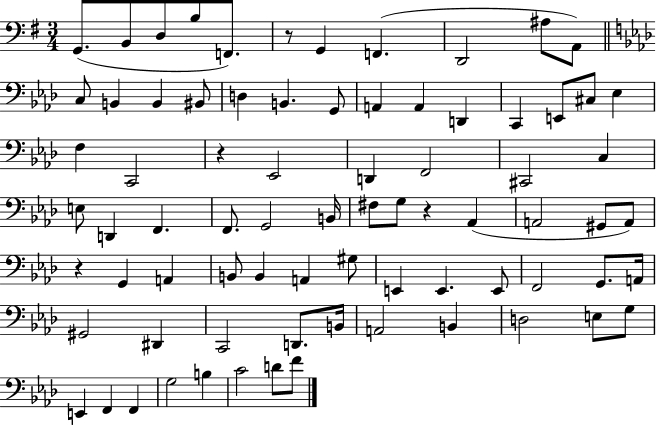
G2/e. B2/e D3/e B3/e F2/e. R/e G2/q F2/q. D2/h A#3/e A2/e C3/e B2/q B2/q B#2/e D3/q B2/q. G2/e A2/q A2/q D2/q C2/q E2/e C#3/e Eb3/q F3/q C2/h R/q Eb2/h D2/q F2/h C#2/h C3/q E3/e D2/q F2/q. F2/e. G2/h B2/s F#3/e G3/e R/q Ab2/q A2/h G#2/e A2/e R/q G2/q A2/q B2/e B2/q A2/q G#3/e E2/q E2/q. E2/e F2/h G2/e. A2/s G#2/h D#2/q C2/h D2/e. B2/s A2/h B2/q D3/h E3/e G3/e E2/q F2/q F2/q G3/h B3/q C4/h D4/e F4/e